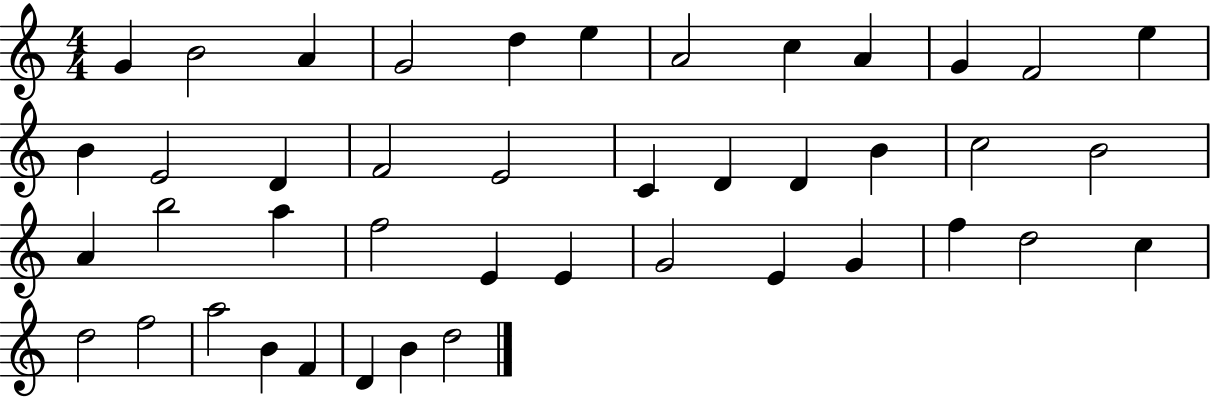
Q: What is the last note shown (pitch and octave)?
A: D5